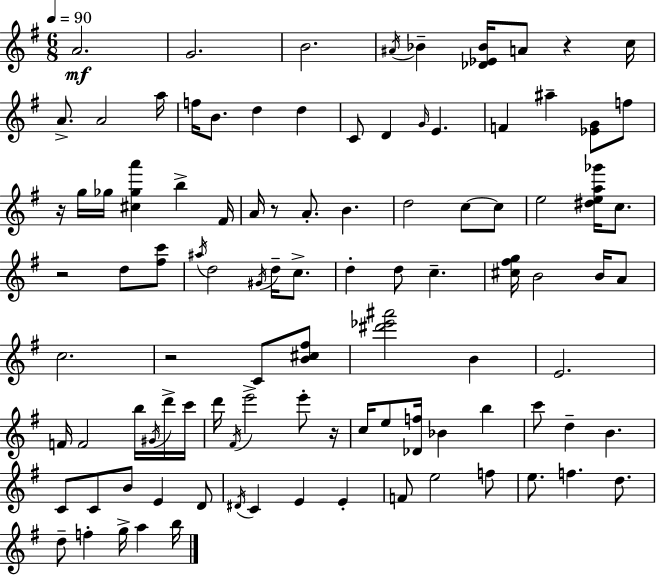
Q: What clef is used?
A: treble